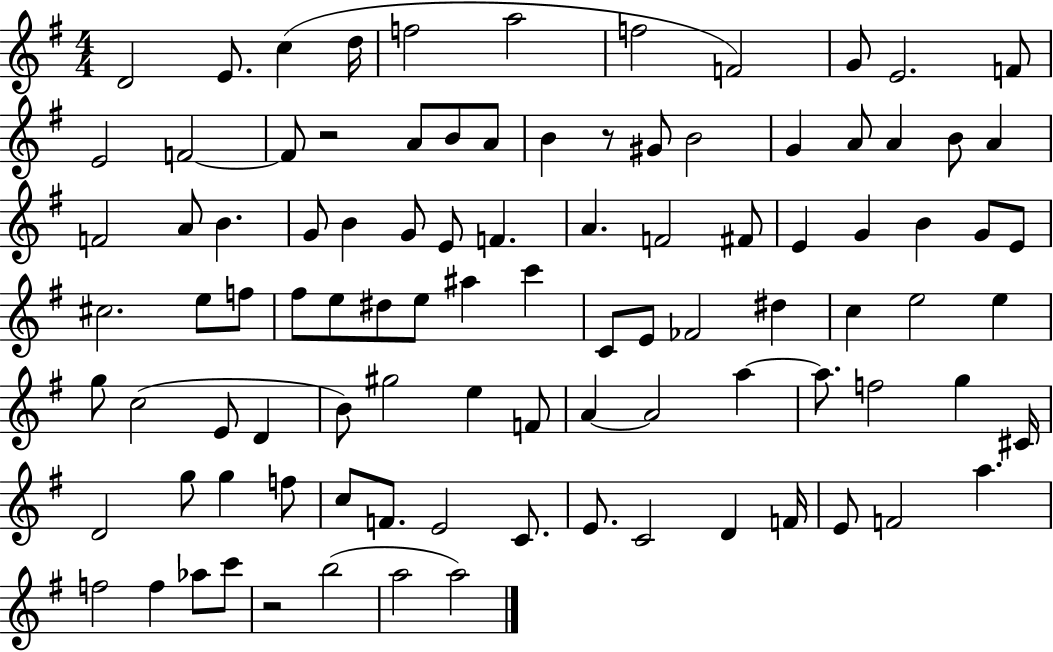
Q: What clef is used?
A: treble